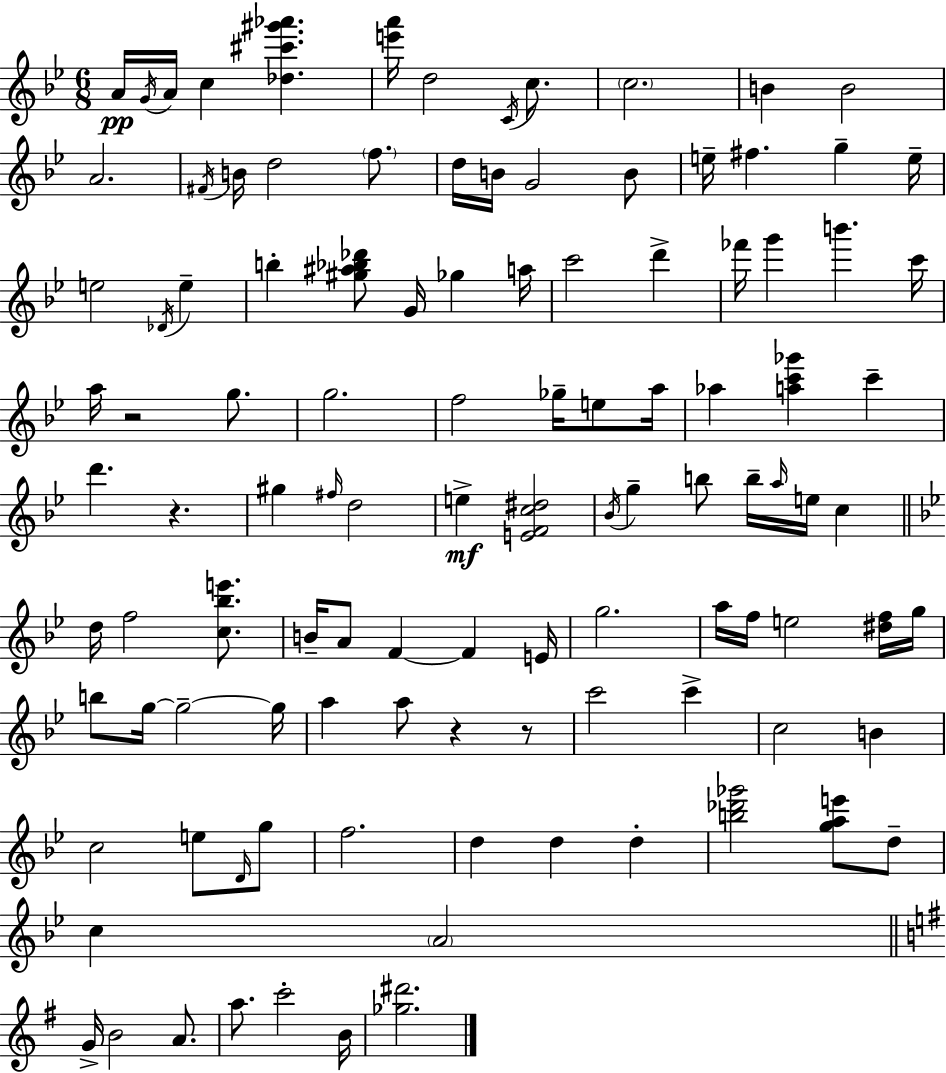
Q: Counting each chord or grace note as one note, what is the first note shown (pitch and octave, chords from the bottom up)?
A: A4